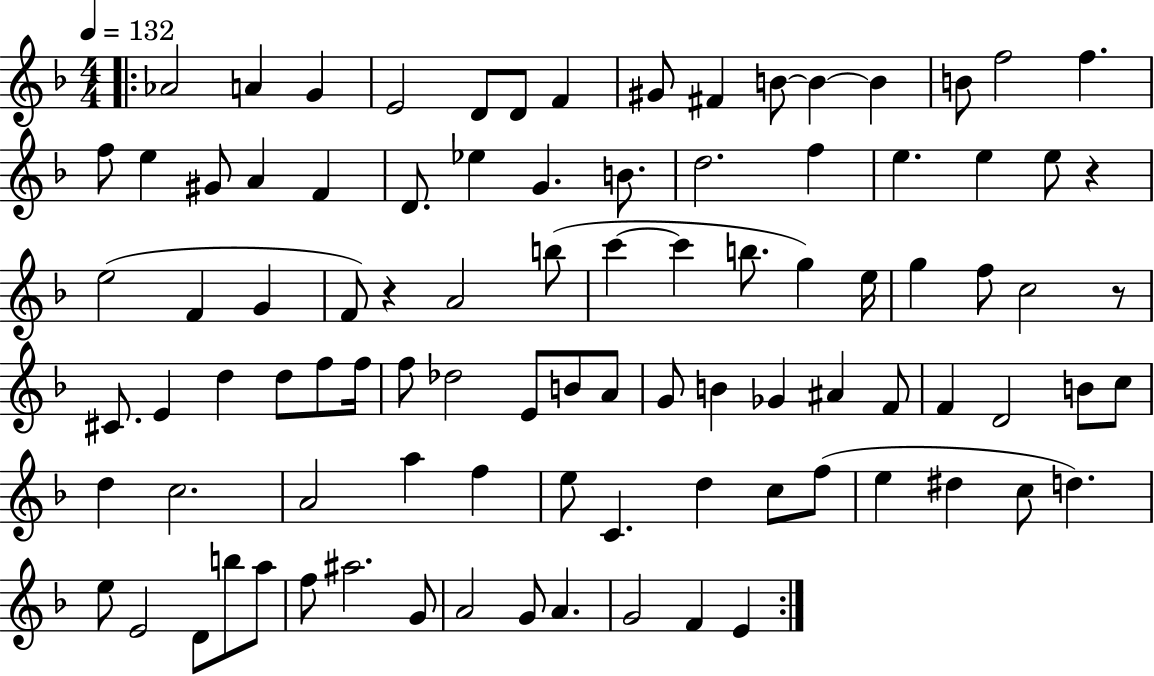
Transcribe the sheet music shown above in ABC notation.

X:1
T:
M:4/4
L:1/8
Q:1/4=132
K:F
|: _A4 =A2 G2 | E4 D D F2 | ^G ^F2 =B- =B2- =B2 | =B f4 f3 |
f e2 ^G A2 F2 | D3/2 _e2 G3 =B3/2 | d6 f2 | e3 e2 e z2 |
(e4 F2 G2 | F) z2 A4 (=b | c'2- c'2 =b3/2 g2) e/2 | g2 f c4 z |
^C3/2 E2 d2 d f f/2 | f _d4 E =B A | G =B2 _G2 ^A2 F | F2 D4 =B c |
d2 c6 | A4 a2 f2 | e C3 d2 c (f | e2 ^d2 c =d3) |
e E4 D =b a | f ^a6 G | A4 G A3 | G4 F2 E2 :|